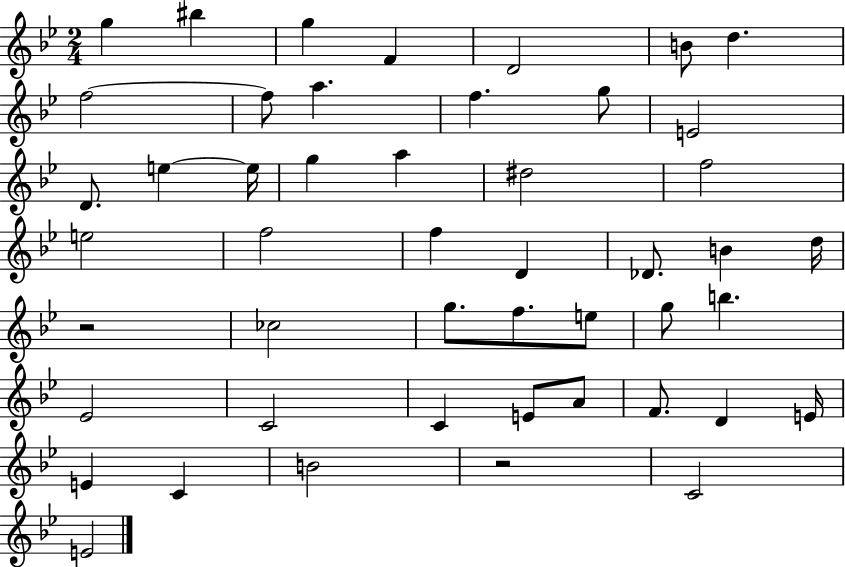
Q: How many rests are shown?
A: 2